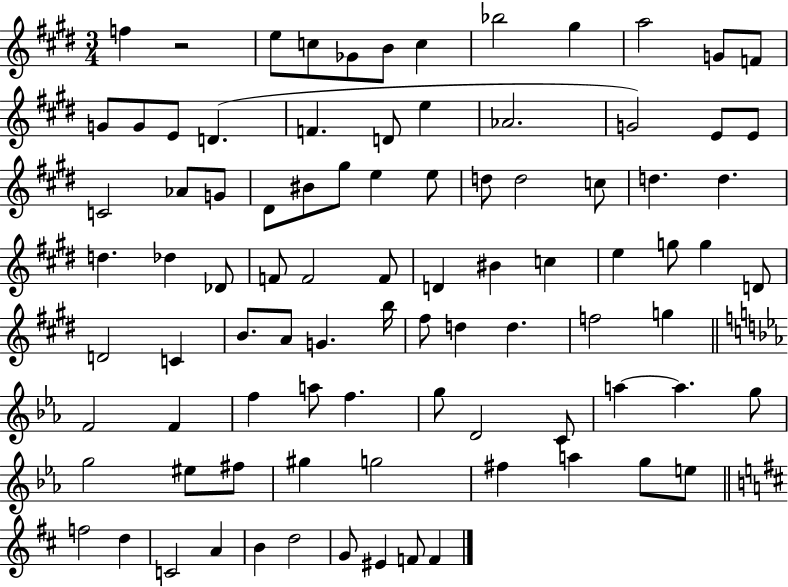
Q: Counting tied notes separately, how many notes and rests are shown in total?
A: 90